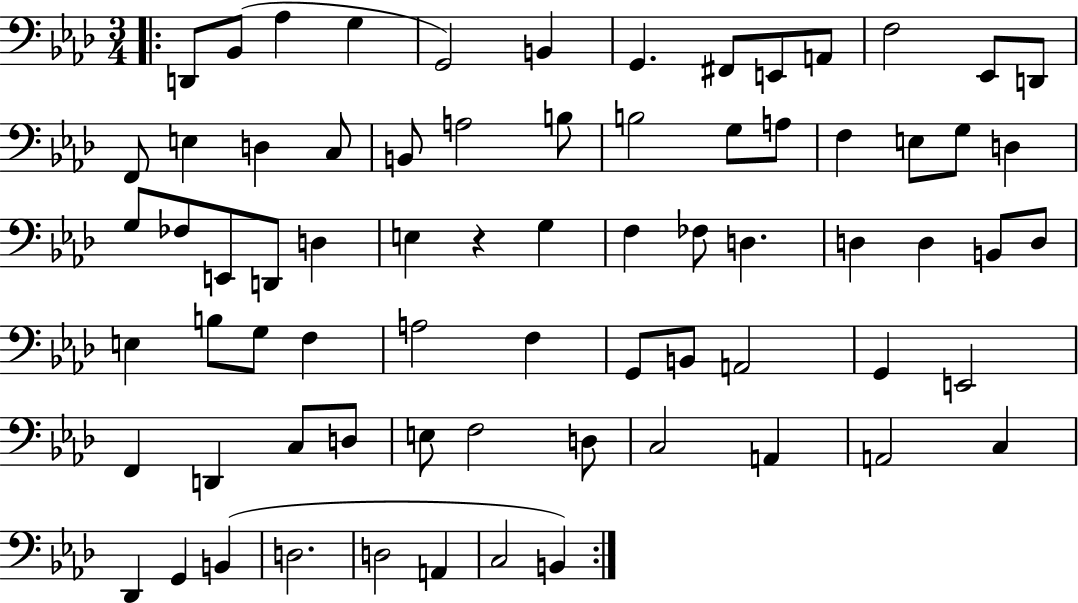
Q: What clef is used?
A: bass